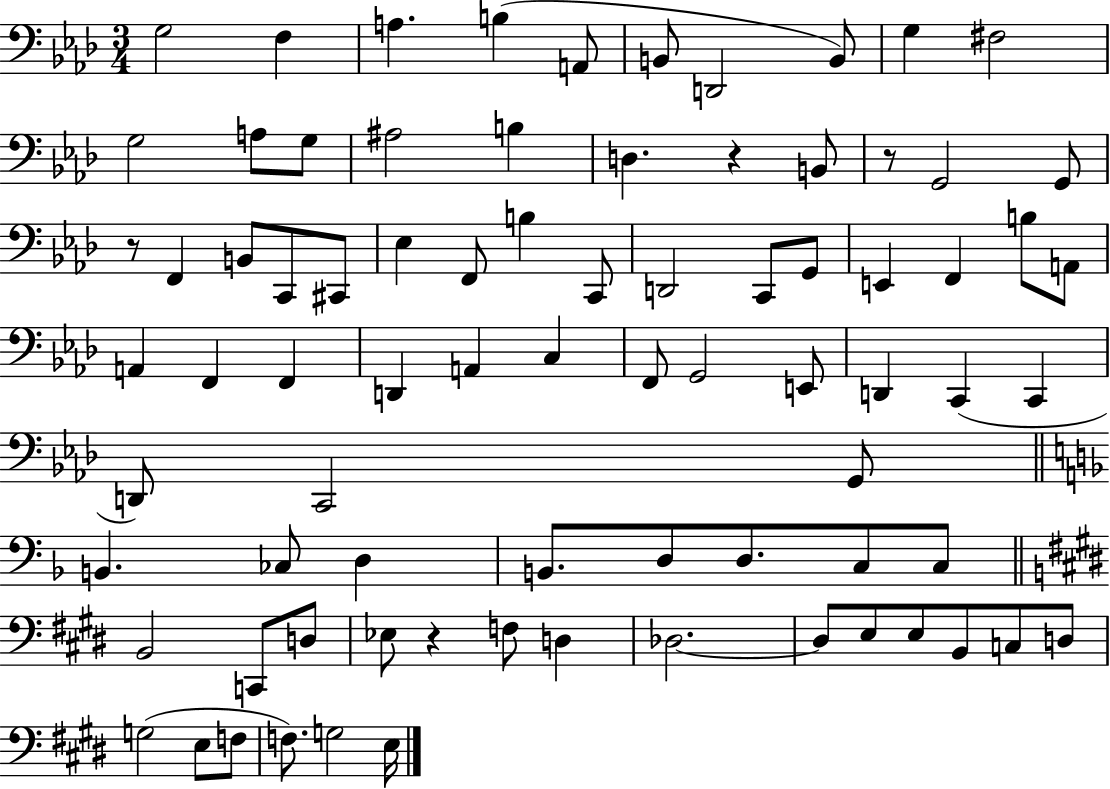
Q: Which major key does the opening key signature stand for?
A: Ab major